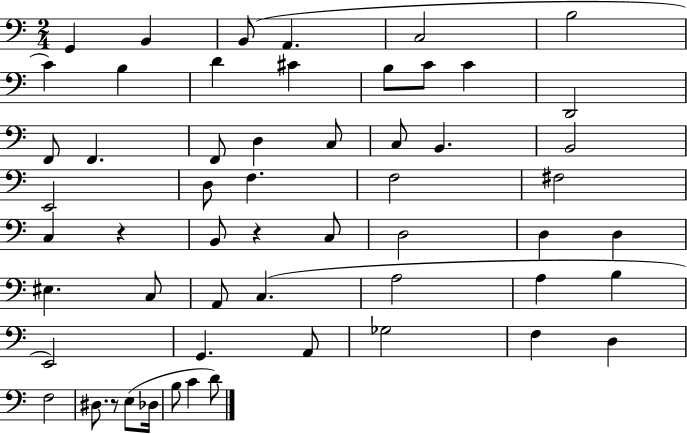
X:1
T:
M:2/4
L:1/8
K:C clef=bass
G,,2 B,,2 | (B,, A,,3 | C,4 | B,4 |
C2) B,2 | D2 ^C2 | B, C C2 | D,,4 |
F,, F,,3 | F,, D,2 C, | C, B,,3 | B,,4 |
E,,4 | D, F,3 | F,4 | ^F,4 |
C,2 z2 | B,, z2 C, | D,4 | D,2 D,2 |
^E,3 C, | A,, (C,3 | A,4 | A,2 B,2 |
E,,4) | G,,3 A,, | _G,4 | F,2 D,2 |
F,4 | ^D,3/2 z (E, _D,/2 | B, C2 D) |]